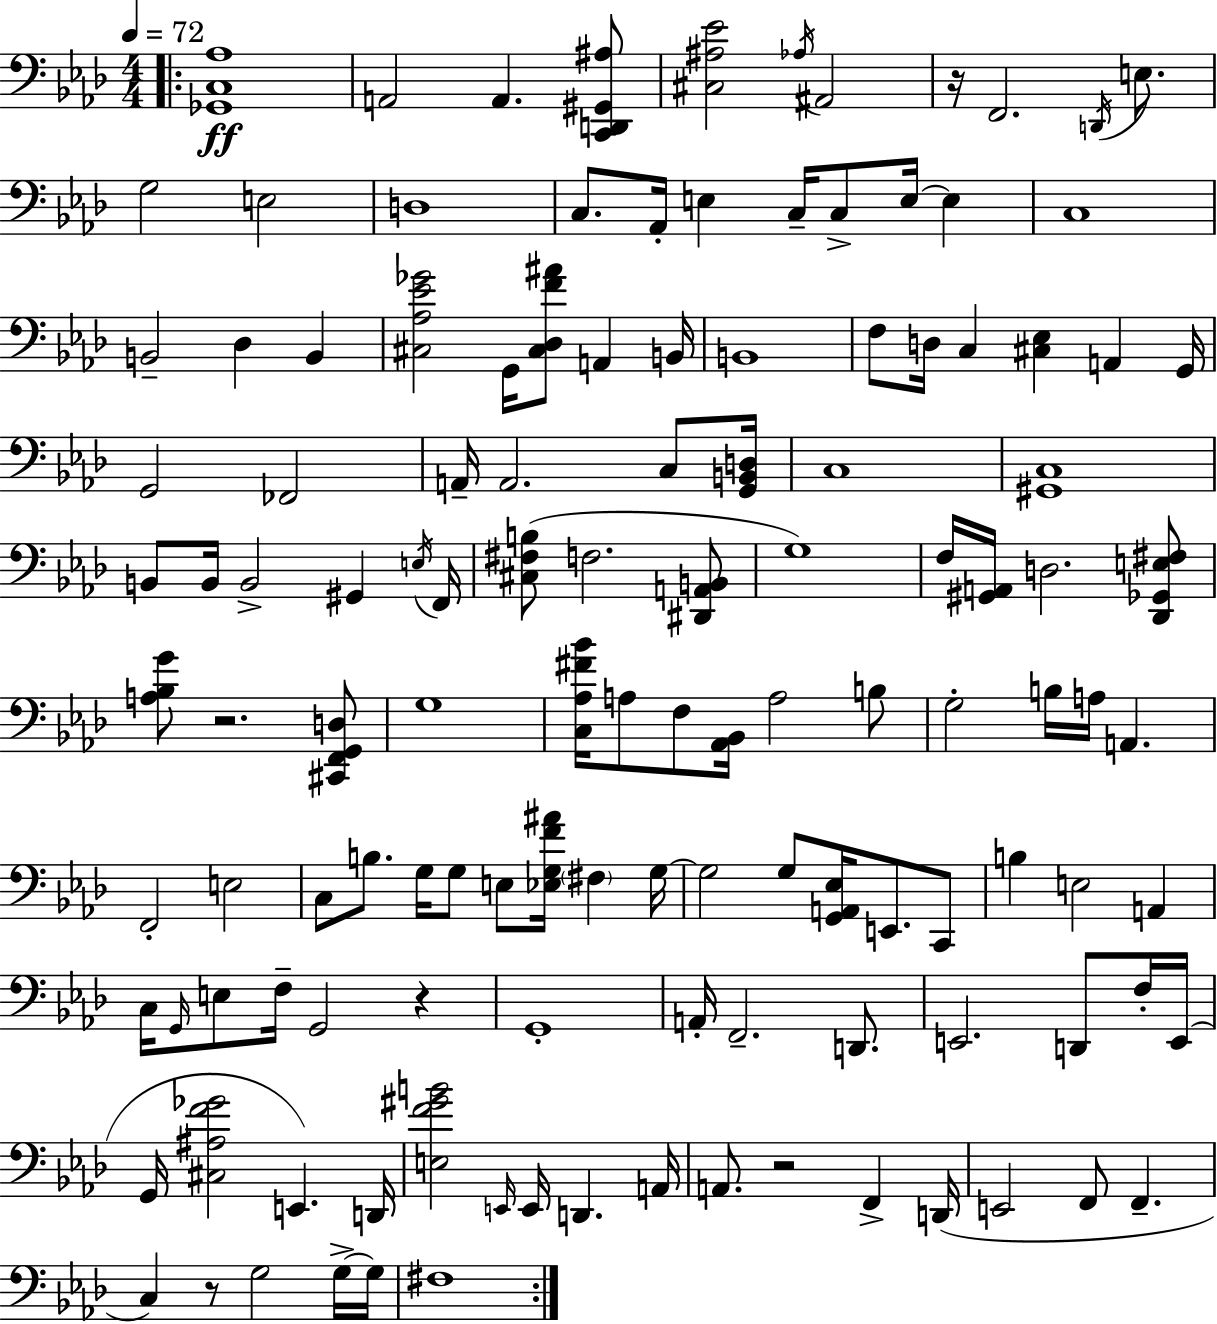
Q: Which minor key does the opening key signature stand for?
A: F minor